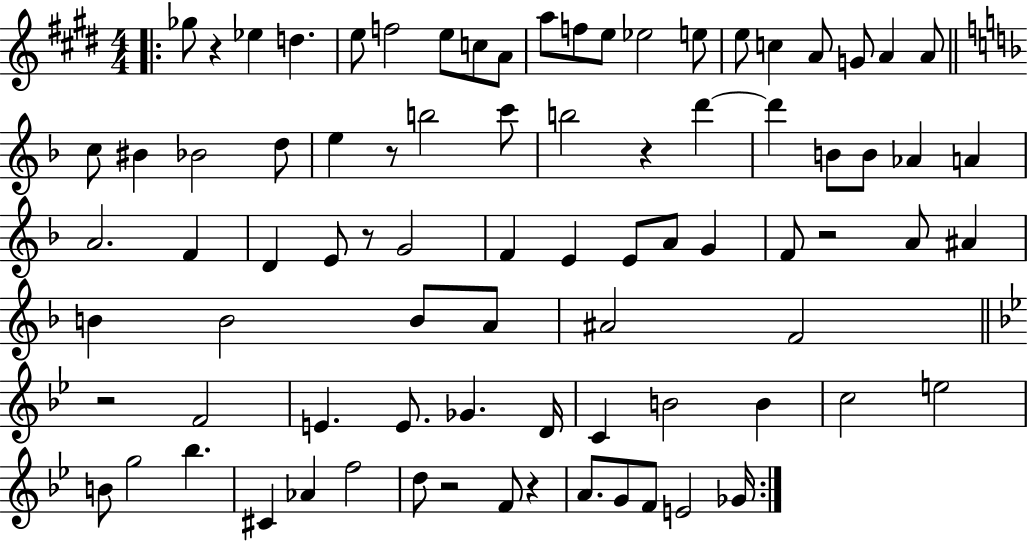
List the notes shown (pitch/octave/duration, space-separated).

Gb5/e R/q Eb5/q D5/q. E5/e F5/h E5/e C5/e A4/e A5/e F5/e E5/e Eb5/h E5/e E5/e C5/q A4/e G4/e A4/q A4/e C5/e B#4/q Bb4/h D5/e E5/q R/e B5/h C6/e B5/h R/q D6/q D6/q B4/e B4/e Ab4/q A4/q A4/h. F4/q D4/q E4/e R/e G4/h F4/q E4/q E4/e A4/e G4/q F4/e R/h A4/e A#4/q B4/q B4/h B4/e A4/e A#4/h F4/h R/h F4/h E4/q. E4/e. Gb4/q. D4/s C4/q B4/h B4/q C5/h E5/h B4/e G5/h Bb5/q. C#4/q Ab4/q F5/h D5/e R/h F4/e R/q A4/e. G4/e F4/e E4/h Gb4/s